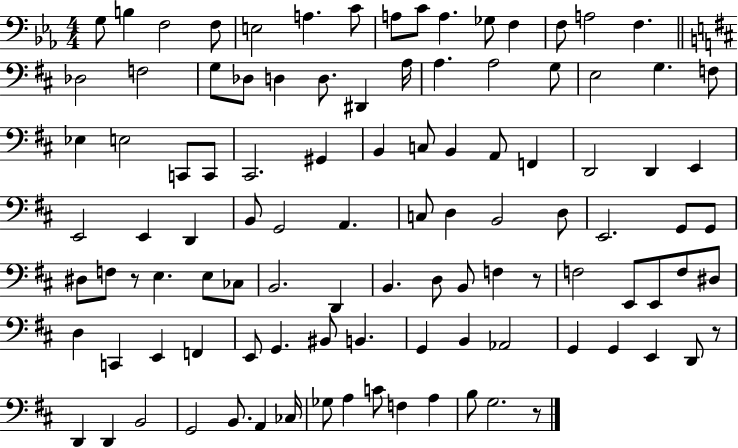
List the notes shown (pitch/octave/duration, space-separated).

G3/e B3/q F3/h F3/e E3/h A3/q. C4/e A3/e C4/e A3/q. Gb3/e F3/q F3/e A3/h F3/q. Db3/h F3/h G3/e Db3/e D3/q D3/e. D#2/q A3/s A3/q. A3/h G3/e E3/h G3/q. F3/e Eb3/q E3/h C2/e C2/e C#2/h. G#2/q B2/q C3/e B2/q A2/e F2/q D2/h D2/q E2/q E2/h E2/q D2/q B2/e G2/h A2/q. C3/e D3/q B2/h D3/e E2/h. G2/e G2/e D#3/e F3/e R/e E3/q. E3/e Cb3/e B2/h. D2/q B2/q. D3/e B2/e F3/q R/e F3/h E2/e E2/e F3/e D#3/e D3/q C2/q E2/q F2/q E2/e G2/q. B#2/e B2/q. G2/q B2/q Ab2/h G2/q G2/q E2/q D2/e R/e D2/q D2/q B2/h G2/h B2/e. A2/q Cb3/s Gb3/e A3/q C4/e F3/q A3/q B3/e G3/h. R/e